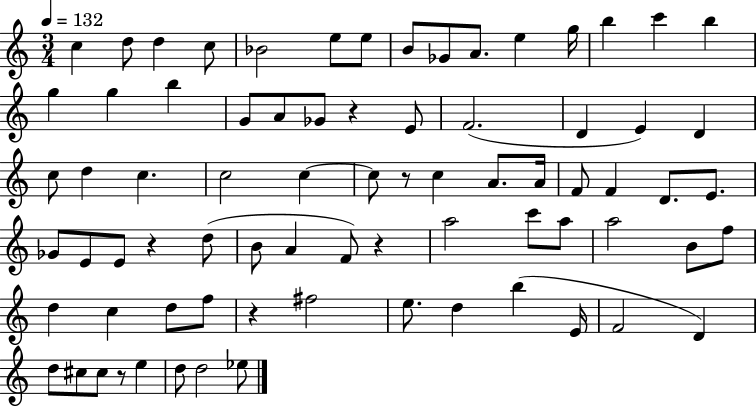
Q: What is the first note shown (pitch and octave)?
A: C5